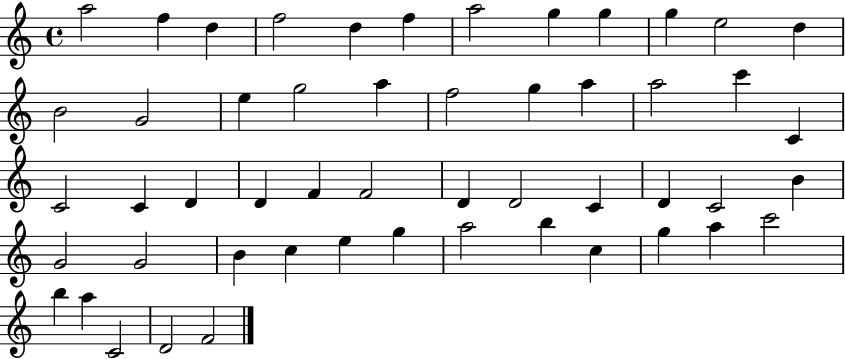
X:1
T:
M:C
L:1/8
K:C
a4 f2 d2 | f4 d2 f2 | a4 g2 g2 | g2 e4 d2 |
B4 G4 | e2 g4 a2 | f4 g2 a2 | a4 c'2 C2 |
C4 C2 D2 | D2 F2 F4 | D2 D4 C2 | D2 C4 B2 |
G4 G4 | B2 c2 e2 g2 | a4 b2 c2 | g2 a2 c'4 |
b2 a2 C4 | D4 F4 |]